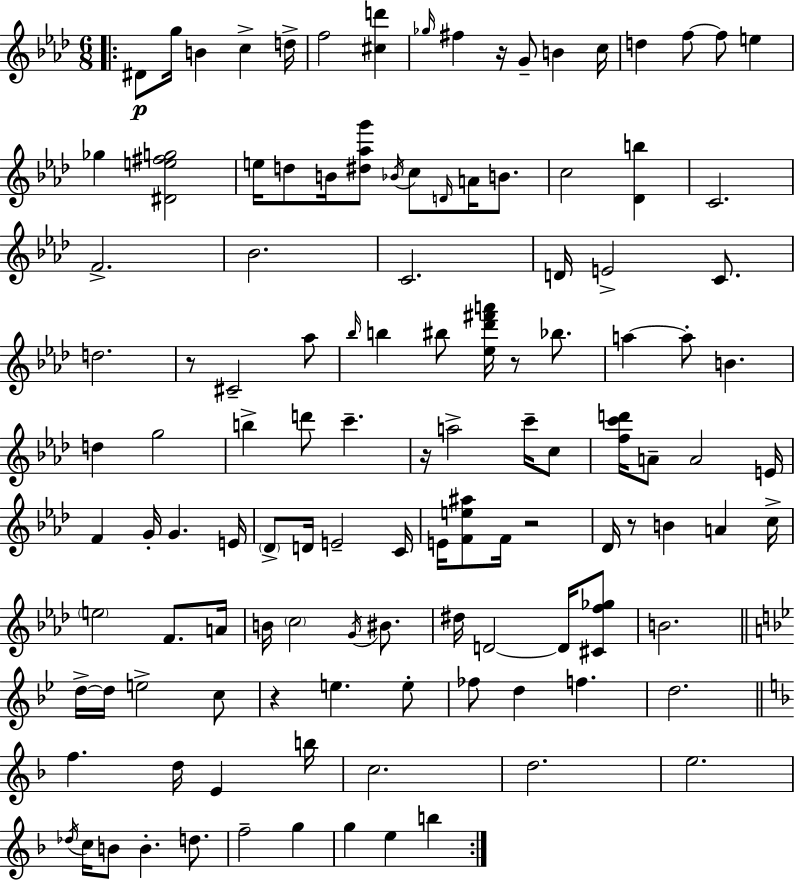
{
  \clef treble
  \numericTimeSignature
  \time 6/8
  \key aes \major
  \repeat volta 2 { \bar ".|:" dis'8\p g''16 b'4 c''4-> d''16-> | f''2 <cis'' d'''>4 | \grace { ges''16 } fis''4 r16 g'8-- b'4 c''16 | d''4 f''8~ f''8 e''4 | \break ges''4 <dis' e'' fis'' g''>2 | e''16 d''8 b'16 <dis'' aes'' g'''>8 \acciaccatura { bes'16 } c''8 \grace { d'16 } a'16 b'8. | c''2 <des' b''>4 | c'2. | \break f'2.-> | bes'2. | c'2. | d'16 e'2-> c'8. | \break d''2. | r8 cis'2-- aes''8 | \grace { bes''16 } b''4 bis''8 <ees'' des''' fis''' a'''>16 r8 bes''8. | a''4~ a''8-. b'4. | \break d''4 g''2 | b''4-> d'''8 c'''4.-- | r16 a''2-> c'''16-- c''8 | <f'' c''' d'''>16 a'8-- a'2 e'16 | \break f'4 g'16-. g'4. e'16 | \parenthesize des'8-> d'16 e'2-- c'16 | e'16 <f' e'' ais''>8 f'16 r2 | des'16 r8 b'4 a'4 c''16-> | \break \parenthesize e''2 f'8. a'16 | b'16 \parenthesize c''2 \acciaccatura { g'16 } bis'8. | dis''16 d'2~ d'16 <cis' f'' ges''>8 | b'2. | \break \bar "||" \break \key bes \major d''16->~ d''16 e''2-> c''8 | r4 e''4. e''8-. | fes''8 d''4 f''4. | d''2. | \break \bar "||" \break \key d \minor f''4. d''16 e'4 b''16 | c''2. | d''2. | e''2. | \break \acciaccatura { des''16 } c''16 b'8 b'4.-. d''8. | f''2-- g''4 | g''4 e''4 b''4 | }
}